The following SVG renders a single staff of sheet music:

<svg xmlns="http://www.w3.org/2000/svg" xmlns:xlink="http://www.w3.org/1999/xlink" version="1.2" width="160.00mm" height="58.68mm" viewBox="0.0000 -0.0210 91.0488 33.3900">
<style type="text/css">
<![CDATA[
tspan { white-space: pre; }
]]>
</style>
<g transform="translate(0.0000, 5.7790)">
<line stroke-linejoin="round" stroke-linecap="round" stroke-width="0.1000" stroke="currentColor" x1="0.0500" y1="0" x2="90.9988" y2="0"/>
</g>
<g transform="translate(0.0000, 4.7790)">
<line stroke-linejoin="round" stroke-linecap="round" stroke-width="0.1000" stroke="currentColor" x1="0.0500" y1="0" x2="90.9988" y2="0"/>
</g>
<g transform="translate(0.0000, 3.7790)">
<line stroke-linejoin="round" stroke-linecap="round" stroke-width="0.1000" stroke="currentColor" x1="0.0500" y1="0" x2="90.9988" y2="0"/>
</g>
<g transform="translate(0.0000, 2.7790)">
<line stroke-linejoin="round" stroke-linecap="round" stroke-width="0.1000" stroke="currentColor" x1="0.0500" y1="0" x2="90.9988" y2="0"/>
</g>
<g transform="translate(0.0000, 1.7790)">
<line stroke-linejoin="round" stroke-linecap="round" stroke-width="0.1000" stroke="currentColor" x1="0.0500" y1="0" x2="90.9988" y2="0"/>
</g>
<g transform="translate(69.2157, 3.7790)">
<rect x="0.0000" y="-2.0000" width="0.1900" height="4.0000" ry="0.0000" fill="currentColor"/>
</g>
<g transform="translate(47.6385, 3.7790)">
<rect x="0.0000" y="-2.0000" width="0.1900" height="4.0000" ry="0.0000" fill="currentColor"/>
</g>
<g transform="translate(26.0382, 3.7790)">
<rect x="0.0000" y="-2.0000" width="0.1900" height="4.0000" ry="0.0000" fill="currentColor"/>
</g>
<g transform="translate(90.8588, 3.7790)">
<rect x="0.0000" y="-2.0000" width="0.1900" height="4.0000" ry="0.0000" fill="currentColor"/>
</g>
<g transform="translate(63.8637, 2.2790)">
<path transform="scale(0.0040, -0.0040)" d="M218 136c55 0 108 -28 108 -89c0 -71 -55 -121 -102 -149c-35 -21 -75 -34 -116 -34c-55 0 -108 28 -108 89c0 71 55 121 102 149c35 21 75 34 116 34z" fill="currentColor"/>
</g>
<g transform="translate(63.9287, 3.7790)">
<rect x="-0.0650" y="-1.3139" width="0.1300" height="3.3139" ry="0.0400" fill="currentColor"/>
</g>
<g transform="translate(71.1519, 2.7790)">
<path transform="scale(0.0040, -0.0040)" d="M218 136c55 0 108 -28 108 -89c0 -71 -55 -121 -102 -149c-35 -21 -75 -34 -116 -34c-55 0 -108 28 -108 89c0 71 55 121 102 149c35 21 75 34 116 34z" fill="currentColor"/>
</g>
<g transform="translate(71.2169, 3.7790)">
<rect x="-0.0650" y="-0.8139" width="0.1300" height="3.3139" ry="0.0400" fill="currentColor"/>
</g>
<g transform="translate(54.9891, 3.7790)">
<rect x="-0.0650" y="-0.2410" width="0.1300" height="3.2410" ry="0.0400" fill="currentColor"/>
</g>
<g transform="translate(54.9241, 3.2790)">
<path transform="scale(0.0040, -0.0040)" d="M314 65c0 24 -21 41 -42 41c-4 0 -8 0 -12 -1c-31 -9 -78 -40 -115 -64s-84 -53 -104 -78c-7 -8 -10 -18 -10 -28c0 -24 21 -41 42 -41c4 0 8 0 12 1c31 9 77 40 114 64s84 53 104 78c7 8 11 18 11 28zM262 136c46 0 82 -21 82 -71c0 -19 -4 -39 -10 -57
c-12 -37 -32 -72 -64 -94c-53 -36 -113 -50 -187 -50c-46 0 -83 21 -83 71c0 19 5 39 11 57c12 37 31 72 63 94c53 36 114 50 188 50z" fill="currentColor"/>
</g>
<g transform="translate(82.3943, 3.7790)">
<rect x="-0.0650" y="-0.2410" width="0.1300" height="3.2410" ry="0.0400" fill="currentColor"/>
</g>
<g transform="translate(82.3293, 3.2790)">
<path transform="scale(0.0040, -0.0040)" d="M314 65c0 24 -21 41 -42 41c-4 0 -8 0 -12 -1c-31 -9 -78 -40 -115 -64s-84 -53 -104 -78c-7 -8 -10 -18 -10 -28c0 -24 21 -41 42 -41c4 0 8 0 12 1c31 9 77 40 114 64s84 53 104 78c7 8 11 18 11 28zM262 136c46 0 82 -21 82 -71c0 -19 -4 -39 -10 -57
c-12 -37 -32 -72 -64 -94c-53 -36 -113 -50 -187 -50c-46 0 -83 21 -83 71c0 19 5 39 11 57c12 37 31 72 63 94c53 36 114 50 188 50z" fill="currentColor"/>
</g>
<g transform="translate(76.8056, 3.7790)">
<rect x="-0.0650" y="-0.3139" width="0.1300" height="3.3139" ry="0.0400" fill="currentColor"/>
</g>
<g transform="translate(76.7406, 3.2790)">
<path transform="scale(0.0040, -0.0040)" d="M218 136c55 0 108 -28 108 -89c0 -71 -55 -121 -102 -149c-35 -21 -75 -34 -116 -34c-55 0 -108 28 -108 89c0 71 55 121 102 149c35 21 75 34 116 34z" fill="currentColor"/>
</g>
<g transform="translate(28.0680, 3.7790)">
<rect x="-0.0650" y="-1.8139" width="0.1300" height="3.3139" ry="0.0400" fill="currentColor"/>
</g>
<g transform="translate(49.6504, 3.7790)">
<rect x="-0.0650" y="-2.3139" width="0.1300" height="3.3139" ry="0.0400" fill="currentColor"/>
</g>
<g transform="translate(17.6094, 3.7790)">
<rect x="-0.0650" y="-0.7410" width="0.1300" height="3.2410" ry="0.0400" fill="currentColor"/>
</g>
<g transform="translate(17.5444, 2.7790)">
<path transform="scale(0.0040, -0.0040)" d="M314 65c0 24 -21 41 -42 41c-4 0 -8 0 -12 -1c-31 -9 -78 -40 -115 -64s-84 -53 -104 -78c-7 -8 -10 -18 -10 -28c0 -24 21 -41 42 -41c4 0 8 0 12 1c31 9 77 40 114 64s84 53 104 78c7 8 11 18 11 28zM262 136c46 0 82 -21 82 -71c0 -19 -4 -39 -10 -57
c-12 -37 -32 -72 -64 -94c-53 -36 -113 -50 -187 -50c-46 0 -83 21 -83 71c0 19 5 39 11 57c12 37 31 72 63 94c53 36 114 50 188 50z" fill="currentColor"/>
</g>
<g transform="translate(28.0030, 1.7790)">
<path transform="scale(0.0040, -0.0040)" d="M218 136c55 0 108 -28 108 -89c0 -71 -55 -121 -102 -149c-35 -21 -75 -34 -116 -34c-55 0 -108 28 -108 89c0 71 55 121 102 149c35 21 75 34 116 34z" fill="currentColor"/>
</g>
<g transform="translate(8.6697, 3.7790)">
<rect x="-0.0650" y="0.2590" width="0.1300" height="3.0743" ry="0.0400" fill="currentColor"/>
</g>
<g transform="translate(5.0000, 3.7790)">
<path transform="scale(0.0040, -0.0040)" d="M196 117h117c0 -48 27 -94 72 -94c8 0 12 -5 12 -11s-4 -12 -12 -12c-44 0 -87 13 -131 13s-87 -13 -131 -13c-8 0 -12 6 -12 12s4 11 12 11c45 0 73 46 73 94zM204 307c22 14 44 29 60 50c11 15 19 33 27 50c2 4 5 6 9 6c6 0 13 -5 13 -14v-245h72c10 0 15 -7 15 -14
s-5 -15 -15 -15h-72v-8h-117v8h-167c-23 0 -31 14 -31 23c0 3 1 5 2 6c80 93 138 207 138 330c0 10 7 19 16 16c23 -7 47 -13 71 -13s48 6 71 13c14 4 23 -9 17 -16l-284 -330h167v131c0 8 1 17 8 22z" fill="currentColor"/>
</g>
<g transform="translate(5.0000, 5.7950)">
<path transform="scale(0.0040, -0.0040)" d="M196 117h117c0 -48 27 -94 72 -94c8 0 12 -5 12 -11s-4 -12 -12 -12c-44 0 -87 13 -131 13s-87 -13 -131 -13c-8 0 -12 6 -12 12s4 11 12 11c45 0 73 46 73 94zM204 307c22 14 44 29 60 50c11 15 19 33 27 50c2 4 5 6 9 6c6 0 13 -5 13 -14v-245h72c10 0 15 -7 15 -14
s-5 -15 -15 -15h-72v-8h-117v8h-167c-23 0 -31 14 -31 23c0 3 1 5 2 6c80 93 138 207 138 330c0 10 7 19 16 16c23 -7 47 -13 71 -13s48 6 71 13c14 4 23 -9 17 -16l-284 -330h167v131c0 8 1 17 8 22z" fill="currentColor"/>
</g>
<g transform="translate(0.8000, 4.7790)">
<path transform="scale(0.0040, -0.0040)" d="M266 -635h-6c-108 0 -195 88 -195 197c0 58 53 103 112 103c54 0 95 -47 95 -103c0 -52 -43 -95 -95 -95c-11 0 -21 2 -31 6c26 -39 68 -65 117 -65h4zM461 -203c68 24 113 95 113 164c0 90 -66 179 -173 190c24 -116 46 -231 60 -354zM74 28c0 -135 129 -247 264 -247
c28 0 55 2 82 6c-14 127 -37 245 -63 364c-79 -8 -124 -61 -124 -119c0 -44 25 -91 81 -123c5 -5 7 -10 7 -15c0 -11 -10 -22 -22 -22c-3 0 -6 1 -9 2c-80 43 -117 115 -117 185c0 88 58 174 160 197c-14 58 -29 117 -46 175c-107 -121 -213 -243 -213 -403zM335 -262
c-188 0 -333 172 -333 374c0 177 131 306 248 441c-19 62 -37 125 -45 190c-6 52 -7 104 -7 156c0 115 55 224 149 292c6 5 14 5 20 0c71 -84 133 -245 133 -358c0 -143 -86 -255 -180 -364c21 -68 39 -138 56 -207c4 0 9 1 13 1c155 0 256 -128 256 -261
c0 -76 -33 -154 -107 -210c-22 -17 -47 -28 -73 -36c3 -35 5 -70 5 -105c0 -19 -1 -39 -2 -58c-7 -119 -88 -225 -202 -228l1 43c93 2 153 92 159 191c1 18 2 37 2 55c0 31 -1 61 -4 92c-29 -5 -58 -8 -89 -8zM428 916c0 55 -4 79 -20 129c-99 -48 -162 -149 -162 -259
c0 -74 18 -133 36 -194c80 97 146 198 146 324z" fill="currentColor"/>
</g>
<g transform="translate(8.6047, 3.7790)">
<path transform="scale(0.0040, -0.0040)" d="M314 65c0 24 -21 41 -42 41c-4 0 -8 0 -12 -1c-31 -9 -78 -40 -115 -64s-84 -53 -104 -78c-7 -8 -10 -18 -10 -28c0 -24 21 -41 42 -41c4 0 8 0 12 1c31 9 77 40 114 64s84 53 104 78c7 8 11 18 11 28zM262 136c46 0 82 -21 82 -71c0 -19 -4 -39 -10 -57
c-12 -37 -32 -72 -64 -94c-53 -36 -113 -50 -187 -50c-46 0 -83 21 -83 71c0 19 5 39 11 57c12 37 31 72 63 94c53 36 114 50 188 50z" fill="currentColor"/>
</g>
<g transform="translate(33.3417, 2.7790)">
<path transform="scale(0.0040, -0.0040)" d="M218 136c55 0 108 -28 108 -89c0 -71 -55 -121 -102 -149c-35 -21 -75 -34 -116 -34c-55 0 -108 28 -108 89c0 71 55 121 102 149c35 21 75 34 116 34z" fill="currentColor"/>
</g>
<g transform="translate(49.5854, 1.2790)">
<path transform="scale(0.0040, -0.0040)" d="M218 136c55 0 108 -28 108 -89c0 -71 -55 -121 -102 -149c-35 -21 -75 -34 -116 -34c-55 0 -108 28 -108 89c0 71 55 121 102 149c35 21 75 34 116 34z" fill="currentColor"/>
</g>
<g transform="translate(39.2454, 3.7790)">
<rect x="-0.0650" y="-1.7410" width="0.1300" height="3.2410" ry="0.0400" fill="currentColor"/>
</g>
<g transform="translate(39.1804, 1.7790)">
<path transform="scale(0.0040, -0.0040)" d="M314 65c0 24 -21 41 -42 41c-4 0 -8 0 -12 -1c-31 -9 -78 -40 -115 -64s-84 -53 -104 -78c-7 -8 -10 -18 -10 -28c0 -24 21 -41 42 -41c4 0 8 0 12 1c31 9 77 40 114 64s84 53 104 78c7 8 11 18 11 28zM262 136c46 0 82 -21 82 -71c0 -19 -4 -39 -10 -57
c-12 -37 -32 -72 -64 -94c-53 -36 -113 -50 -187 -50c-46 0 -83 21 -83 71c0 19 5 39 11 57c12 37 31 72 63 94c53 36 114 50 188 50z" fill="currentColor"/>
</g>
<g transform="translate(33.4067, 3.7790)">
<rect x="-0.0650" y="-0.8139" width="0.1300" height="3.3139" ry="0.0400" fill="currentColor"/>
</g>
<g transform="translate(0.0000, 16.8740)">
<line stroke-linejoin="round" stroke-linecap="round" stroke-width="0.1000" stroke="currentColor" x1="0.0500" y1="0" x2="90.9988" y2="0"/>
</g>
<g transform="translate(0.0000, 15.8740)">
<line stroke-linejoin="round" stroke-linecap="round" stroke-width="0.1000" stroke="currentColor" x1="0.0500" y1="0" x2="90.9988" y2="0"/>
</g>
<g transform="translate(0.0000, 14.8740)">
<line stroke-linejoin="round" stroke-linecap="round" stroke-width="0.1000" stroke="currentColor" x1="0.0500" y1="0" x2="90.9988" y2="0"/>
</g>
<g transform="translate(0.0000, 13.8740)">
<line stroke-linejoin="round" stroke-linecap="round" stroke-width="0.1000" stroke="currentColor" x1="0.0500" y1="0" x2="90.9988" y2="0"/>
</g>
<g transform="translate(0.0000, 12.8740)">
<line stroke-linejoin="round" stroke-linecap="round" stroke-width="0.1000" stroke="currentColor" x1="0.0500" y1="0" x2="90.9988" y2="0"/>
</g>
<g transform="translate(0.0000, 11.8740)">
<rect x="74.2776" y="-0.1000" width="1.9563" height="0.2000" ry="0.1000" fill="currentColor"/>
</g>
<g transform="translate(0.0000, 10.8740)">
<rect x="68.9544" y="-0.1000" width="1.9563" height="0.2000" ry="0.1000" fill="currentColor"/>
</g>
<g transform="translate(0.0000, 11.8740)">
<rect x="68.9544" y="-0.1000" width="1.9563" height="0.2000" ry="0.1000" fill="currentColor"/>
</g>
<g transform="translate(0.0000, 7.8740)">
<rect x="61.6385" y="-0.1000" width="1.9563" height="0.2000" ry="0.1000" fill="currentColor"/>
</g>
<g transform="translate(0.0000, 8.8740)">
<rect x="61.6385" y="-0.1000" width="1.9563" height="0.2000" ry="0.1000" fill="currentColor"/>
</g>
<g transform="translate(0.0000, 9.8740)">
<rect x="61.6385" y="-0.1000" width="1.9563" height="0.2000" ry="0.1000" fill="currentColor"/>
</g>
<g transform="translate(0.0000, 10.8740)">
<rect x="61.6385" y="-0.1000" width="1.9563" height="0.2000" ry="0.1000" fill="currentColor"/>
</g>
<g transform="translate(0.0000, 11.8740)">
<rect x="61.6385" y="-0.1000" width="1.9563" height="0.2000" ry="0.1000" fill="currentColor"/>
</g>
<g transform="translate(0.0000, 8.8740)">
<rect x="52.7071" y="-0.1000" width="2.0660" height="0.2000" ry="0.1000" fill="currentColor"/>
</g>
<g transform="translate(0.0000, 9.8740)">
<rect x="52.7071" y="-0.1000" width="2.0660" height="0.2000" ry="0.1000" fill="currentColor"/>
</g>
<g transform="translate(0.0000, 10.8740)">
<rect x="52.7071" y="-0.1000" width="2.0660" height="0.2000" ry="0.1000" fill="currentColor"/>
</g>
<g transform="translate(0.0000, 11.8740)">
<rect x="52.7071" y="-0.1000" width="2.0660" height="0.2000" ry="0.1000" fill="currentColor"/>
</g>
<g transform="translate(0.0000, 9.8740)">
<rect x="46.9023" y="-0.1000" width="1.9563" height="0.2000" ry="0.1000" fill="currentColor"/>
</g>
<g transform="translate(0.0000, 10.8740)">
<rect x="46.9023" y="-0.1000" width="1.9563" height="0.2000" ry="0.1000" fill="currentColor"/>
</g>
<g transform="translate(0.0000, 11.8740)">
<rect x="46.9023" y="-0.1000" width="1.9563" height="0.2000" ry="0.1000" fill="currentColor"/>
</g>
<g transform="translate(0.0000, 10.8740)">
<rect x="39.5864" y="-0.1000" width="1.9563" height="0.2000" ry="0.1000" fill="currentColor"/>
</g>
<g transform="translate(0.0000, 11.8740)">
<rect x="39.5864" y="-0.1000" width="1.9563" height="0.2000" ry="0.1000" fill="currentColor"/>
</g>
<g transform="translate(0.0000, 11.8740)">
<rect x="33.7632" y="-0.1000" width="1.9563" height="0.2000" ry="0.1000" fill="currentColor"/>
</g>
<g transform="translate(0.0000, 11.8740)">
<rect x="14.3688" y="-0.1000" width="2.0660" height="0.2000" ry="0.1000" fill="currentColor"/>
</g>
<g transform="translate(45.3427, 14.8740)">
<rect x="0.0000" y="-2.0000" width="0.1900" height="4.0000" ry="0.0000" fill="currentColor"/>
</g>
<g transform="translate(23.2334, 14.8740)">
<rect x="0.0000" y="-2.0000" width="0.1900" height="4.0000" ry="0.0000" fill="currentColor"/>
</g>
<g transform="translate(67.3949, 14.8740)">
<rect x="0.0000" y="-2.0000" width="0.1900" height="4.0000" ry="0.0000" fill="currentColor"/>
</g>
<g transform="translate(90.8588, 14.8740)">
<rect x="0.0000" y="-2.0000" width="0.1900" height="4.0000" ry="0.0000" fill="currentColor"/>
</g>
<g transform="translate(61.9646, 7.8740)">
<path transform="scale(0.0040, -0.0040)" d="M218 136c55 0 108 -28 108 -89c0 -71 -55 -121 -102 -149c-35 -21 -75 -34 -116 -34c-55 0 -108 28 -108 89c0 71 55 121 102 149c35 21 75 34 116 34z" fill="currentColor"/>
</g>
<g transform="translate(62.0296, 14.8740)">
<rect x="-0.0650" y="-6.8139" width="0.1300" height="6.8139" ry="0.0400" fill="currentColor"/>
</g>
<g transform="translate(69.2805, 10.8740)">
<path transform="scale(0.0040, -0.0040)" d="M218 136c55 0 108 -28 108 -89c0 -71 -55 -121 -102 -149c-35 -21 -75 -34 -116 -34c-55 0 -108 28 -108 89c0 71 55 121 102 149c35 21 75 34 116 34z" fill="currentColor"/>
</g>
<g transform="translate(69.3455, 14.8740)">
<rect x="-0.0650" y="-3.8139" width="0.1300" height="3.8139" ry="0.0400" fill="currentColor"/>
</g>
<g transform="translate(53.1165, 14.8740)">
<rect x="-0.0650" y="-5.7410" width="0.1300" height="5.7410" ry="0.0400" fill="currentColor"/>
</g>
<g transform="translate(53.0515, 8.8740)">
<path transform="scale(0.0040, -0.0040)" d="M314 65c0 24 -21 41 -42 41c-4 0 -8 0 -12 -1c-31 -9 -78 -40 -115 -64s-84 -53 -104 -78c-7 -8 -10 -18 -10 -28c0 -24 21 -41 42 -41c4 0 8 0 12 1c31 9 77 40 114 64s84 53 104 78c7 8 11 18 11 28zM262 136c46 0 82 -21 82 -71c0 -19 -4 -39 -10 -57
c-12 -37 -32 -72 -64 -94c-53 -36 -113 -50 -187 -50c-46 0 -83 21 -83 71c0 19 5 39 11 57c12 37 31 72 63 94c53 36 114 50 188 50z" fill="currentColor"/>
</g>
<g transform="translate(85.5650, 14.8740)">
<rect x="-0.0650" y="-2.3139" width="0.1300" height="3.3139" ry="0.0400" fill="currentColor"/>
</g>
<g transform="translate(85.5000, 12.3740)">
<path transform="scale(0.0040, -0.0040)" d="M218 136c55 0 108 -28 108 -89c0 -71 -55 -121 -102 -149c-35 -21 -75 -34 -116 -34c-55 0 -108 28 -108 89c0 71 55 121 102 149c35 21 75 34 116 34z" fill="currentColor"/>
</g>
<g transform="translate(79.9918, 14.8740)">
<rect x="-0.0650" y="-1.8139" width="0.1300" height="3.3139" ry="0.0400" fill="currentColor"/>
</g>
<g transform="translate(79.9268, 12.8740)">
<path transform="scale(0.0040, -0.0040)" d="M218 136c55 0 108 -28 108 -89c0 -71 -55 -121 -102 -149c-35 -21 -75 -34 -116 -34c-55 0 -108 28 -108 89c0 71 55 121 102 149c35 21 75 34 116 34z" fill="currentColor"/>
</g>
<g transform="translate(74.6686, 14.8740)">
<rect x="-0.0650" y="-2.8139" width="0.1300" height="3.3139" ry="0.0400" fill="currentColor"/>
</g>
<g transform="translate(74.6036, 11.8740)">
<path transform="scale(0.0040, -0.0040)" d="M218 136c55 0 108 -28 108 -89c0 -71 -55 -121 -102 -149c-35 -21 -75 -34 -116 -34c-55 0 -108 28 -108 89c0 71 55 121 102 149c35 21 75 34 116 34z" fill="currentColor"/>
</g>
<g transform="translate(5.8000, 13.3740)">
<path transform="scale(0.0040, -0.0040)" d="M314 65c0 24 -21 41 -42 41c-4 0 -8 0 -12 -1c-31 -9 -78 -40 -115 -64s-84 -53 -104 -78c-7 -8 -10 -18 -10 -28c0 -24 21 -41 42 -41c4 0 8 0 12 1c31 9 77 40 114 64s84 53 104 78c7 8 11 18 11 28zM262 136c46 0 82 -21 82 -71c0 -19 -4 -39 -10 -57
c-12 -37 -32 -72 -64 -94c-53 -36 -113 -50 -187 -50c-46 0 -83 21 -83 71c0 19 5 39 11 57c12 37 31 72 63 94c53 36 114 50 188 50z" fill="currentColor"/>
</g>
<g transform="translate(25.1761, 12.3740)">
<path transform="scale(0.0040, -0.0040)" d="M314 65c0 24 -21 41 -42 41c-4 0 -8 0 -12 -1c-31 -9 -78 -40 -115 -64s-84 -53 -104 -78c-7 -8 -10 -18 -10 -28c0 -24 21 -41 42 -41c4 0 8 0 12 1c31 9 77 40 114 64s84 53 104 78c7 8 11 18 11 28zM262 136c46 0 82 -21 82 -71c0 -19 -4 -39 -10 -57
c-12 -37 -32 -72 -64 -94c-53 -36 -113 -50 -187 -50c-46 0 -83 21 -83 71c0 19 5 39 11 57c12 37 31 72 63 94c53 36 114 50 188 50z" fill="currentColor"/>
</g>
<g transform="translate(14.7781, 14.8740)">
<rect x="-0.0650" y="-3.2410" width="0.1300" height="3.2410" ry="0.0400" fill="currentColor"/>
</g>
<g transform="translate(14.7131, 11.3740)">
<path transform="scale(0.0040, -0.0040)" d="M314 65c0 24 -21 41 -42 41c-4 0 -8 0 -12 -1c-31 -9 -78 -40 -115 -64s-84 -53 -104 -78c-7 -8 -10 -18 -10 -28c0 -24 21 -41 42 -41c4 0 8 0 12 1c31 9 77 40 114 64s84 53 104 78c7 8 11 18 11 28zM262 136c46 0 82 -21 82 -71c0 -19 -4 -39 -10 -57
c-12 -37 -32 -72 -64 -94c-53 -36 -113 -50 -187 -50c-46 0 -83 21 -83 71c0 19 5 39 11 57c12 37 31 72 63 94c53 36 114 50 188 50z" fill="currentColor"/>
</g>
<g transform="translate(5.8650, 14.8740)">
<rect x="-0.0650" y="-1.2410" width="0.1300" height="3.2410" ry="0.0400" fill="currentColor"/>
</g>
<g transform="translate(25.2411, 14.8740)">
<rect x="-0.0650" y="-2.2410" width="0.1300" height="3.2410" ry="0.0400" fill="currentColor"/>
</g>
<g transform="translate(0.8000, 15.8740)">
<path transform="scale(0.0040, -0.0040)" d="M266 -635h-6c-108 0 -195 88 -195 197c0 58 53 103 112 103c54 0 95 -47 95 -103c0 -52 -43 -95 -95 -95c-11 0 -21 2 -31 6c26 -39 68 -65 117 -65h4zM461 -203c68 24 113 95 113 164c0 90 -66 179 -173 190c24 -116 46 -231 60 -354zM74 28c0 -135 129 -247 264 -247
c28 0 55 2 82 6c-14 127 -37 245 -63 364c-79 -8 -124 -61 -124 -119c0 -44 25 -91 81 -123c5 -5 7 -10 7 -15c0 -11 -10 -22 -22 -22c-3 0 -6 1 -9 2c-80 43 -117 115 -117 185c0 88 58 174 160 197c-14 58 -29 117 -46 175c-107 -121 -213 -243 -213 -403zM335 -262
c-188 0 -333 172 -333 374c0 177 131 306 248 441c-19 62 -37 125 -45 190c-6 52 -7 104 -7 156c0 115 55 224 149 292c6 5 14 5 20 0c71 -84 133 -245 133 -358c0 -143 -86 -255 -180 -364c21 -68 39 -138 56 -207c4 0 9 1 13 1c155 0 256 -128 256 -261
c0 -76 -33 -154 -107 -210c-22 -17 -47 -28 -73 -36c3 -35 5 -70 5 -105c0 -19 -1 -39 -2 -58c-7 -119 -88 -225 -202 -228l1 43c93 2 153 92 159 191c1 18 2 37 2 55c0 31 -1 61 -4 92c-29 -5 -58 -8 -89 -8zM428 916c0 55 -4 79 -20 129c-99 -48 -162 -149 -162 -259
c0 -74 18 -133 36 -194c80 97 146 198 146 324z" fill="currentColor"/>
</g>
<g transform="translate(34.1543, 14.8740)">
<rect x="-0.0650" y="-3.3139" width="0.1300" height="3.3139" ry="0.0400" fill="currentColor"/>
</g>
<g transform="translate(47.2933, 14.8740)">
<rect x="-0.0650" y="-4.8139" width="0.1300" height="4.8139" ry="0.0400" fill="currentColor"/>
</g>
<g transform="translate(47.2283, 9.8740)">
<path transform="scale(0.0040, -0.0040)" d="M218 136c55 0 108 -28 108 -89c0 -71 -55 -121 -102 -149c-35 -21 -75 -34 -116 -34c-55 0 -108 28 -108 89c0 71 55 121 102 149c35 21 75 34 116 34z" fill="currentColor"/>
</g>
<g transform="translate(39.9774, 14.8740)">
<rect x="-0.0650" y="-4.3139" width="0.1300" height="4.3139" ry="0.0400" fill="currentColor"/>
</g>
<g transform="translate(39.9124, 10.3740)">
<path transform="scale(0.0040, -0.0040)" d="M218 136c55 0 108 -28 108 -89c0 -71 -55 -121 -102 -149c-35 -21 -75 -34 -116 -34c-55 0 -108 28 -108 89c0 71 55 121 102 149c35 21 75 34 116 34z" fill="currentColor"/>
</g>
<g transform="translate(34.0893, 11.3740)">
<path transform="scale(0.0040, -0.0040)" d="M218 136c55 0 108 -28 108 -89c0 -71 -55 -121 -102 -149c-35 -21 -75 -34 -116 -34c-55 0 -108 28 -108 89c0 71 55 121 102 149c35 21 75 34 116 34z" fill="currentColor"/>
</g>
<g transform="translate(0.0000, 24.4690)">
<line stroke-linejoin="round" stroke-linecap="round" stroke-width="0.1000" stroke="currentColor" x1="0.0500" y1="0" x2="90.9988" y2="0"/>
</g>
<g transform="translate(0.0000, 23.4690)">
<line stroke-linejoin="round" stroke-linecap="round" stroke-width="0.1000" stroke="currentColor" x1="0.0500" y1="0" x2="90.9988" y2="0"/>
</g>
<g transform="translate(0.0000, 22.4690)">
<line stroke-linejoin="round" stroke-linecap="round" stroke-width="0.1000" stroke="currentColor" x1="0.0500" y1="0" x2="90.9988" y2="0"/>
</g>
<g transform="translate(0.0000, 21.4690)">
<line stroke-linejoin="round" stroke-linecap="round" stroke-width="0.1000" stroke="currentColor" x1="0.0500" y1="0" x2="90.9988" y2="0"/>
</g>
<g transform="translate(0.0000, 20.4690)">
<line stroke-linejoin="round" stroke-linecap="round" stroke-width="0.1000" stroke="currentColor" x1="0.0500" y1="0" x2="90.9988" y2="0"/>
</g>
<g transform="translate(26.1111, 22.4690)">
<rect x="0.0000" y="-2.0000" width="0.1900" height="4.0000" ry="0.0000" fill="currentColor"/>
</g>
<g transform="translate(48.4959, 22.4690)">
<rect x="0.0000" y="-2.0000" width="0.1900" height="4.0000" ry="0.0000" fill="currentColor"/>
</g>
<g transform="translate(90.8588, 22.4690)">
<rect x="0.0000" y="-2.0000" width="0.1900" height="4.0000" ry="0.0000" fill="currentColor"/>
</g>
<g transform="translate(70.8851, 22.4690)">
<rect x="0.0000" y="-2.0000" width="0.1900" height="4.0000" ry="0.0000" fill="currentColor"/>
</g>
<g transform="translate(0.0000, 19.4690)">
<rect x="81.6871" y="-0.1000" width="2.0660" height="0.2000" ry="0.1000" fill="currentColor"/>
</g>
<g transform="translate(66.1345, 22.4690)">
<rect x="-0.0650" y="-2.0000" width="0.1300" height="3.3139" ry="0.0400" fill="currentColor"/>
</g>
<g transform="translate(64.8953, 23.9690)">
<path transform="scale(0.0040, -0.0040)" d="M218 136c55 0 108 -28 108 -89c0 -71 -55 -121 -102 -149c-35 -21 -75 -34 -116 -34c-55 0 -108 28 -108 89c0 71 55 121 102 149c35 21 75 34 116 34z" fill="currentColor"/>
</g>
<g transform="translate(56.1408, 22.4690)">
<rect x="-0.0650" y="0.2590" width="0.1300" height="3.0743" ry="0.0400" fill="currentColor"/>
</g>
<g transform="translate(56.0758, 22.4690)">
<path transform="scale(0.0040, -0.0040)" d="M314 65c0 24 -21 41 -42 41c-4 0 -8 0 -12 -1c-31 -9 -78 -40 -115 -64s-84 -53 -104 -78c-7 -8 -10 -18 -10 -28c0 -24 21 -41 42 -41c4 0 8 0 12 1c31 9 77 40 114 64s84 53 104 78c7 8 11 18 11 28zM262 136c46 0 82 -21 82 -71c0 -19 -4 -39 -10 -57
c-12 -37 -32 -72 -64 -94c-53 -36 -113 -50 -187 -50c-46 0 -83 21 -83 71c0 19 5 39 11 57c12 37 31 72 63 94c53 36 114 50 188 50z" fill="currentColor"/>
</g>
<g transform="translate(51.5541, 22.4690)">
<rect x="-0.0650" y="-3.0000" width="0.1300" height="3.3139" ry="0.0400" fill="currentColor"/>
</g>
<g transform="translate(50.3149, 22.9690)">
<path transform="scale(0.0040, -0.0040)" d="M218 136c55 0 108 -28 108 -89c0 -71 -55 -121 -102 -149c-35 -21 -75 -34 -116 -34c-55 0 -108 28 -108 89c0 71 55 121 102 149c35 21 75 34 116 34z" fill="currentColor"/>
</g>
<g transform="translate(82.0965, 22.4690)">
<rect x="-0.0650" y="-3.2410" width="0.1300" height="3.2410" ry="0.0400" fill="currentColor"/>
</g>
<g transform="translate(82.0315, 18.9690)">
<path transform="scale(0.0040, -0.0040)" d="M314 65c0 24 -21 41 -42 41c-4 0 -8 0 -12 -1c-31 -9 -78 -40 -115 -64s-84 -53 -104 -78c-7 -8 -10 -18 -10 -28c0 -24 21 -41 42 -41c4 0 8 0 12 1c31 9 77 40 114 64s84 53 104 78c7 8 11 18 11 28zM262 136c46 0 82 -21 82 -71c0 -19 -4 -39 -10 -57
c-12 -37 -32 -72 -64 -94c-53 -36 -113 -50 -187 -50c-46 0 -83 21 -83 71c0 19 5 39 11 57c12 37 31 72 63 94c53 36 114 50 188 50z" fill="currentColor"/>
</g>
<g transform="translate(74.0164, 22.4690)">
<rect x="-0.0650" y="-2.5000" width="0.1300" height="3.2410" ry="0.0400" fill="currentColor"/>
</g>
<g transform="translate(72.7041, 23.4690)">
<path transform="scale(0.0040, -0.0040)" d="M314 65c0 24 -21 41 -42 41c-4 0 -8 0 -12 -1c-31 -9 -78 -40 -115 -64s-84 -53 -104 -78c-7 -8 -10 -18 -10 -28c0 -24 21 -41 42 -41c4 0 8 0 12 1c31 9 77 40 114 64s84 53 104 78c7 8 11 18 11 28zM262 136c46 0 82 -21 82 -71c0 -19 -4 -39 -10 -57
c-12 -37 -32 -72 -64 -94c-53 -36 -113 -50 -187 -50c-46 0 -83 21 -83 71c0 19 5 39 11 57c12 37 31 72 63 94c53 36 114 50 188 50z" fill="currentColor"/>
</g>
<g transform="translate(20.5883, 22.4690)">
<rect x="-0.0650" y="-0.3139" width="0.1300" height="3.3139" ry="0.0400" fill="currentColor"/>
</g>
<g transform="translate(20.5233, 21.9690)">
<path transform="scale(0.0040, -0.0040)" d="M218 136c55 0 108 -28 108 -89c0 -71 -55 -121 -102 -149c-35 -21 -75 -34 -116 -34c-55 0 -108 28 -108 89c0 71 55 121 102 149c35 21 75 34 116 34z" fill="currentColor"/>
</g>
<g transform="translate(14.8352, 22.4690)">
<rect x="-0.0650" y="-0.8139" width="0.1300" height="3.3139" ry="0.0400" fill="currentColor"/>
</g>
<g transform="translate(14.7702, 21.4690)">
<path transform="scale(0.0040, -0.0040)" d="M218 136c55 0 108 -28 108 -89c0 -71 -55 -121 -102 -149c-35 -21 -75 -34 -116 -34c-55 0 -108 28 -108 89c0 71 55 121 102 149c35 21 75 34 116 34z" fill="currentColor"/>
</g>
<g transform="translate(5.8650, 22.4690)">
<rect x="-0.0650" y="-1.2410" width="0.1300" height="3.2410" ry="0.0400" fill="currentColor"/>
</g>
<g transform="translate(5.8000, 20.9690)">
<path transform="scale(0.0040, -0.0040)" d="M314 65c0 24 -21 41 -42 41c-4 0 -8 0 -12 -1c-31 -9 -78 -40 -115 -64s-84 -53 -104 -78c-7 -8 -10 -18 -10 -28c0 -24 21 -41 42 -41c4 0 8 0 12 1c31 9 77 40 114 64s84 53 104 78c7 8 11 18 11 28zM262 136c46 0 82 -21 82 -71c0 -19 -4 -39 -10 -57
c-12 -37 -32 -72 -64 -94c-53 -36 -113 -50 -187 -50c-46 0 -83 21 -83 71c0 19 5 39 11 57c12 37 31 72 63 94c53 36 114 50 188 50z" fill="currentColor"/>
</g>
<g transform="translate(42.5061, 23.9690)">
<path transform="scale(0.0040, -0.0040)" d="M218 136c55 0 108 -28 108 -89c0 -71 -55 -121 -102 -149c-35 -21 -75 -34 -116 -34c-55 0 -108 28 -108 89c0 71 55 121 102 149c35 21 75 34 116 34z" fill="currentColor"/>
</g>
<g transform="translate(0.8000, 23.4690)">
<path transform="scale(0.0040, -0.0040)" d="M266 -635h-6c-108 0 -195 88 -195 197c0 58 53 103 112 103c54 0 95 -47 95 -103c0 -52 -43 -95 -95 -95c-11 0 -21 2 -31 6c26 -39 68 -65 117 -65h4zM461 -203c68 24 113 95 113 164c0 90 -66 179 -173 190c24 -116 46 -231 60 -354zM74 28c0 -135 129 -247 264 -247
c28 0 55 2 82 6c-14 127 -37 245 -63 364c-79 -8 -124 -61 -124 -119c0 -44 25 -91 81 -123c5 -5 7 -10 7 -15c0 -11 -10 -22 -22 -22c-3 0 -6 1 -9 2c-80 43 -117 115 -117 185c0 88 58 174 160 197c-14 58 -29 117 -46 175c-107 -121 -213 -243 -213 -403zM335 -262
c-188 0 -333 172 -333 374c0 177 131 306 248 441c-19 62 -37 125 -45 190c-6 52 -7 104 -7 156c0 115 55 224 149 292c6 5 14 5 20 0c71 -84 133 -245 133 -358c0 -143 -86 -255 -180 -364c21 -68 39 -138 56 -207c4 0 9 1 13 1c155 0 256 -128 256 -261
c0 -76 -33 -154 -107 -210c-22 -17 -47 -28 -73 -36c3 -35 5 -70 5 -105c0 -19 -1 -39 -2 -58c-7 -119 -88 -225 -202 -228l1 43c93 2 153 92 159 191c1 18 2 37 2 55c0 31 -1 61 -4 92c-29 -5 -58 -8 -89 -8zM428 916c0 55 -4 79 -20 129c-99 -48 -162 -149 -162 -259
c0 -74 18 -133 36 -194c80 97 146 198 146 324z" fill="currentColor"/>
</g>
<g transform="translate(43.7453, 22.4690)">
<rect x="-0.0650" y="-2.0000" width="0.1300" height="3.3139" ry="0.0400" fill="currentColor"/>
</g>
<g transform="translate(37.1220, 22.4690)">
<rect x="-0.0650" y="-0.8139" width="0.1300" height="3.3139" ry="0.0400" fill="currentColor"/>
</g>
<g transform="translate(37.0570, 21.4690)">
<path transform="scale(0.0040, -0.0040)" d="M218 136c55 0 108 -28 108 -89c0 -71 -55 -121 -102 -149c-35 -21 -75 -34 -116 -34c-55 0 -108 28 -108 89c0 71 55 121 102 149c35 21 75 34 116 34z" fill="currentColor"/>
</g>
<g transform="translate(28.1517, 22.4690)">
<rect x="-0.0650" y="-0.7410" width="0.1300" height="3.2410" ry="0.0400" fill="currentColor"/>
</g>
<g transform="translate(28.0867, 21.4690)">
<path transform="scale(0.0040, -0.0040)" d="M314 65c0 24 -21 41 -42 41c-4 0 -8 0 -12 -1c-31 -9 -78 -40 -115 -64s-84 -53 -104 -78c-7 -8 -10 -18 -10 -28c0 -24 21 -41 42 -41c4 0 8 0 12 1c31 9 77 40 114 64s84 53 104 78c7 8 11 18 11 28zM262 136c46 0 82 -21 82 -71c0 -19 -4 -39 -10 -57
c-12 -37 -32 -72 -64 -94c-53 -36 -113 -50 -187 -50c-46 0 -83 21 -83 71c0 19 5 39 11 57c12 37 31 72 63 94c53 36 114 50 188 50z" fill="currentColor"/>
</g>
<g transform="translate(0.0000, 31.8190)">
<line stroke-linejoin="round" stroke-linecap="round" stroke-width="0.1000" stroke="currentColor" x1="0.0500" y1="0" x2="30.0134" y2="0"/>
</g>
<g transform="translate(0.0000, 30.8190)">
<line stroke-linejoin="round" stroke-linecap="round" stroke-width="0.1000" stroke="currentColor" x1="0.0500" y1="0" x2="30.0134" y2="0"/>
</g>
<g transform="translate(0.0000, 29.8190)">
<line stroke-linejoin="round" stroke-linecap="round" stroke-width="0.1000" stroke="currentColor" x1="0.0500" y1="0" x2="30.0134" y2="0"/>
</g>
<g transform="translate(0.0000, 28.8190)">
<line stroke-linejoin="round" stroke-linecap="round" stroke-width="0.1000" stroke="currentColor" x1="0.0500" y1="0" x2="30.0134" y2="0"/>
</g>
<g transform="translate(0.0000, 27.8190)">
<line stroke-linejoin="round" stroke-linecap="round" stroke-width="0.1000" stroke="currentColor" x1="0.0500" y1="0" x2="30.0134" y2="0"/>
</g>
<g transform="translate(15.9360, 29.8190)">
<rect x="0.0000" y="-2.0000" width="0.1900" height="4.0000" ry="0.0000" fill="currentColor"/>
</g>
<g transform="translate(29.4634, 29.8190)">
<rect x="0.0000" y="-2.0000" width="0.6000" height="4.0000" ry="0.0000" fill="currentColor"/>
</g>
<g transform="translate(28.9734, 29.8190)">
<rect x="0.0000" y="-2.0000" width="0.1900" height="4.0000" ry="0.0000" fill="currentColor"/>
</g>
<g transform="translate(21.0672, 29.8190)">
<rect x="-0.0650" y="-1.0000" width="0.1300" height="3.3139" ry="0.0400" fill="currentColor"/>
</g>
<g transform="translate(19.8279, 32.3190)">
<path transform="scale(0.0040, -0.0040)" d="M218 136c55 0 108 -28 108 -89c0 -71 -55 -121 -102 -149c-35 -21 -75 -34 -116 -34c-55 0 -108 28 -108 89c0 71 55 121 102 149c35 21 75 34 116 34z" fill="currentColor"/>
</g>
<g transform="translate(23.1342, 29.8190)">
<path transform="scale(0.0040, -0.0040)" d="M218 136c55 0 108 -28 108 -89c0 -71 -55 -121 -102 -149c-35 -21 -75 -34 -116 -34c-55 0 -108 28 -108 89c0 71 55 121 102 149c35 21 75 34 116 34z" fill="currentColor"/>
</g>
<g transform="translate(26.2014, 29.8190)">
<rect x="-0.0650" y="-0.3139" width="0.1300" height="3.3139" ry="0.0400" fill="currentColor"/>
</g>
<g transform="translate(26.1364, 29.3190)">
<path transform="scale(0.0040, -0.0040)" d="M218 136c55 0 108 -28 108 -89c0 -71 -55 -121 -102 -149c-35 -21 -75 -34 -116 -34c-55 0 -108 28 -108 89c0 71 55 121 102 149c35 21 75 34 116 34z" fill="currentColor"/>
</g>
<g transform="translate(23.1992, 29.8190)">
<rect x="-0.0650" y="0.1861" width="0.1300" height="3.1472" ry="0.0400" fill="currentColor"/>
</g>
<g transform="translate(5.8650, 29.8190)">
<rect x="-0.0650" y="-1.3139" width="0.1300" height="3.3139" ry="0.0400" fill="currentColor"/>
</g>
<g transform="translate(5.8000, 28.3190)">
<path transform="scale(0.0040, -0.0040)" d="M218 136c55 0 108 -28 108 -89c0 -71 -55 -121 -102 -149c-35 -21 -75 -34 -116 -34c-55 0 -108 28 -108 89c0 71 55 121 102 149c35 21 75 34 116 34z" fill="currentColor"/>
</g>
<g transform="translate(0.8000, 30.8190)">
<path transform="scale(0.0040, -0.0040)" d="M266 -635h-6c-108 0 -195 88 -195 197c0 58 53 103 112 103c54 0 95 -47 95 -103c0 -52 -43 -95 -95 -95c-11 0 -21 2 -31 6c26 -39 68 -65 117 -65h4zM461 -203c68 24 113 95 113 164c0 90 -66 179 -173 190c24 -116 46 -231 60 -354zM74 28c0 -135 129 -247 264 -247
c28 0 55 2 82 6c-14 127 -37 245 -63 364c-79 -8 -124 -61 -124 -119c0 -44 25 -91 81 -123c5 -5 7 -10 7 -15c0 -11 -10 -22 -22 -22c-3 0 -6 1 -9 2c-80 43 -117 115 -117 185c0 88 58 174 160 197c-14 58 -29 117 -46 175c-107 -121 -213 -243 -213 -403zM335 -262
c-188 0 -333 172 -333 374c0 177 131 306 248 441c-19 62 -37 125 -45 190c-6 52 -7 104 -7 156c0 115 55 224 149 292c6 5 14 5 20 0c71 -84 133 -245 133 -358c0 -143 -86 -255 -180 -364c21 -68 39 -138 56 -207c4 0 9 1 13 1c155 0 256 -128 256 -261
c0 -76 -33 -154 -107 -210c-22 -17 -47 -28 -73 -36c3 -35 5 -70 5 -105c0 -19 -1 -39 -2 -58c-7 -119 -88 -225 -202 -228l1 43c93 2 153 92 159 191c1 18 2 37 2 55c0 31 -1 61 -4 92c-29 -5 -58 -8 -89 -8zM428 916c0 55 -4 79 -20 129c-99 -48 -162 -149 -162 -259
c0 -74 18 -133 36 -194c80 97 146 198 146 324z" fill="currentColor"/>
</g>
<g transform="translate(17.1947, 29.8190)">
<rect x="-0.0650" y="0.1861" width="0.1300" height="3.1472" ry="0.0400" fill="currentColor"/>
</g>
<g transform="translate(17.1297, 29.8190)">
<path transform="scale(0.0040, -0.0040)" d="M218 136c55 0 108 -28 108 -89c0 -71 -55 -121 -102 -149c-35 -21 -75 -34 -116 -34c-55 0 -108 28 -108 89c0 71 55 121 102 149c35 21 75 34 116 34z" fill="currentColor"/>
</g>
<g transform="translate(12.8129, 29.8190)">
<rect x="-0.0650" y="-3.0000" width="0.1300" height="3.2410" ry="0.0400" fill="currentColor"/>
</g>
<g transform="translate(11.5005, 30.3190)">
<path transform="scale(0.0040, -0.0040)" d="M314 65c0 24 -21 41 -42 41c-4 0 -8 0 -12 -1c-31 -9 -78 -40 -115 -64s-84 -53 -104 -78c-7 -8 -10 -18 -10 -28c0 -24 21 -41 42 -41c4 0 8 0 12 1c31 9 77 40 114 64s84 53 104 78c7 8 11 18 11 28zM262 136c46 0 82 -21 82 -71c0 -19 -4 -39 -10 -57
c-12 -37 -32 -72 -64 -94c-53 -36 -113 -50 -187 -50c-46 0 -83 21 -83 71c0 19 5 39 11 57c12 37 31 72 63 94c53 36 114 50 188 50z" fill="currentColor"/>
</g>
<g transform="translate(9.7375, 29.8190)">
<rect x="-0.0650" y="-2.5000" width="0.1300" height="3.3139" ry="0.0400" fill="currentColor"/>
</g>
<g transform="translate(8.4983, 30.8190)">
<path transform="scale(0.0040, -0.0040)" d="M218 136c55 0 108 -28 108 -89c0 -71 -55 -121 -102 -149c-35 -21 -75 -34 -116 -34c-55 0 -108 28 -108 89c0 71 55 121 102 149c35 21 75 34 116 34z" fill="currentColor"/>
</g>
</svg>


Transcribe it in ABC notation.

X:1
T:
M:4/4
L:1/8
K:C
B4 d4 | f2 d2 f4 | g2 c4 e2 | d2 c2 c4 |
e4 b4 | g4 b2 d'2 | e'2 g'4 b'2 | c'2 a2 f2 g2 |
e4 d2 c2 | d4 d2 F2 | A2 B4 F2 | G4 b4 |
e2 G2 A4 | B2 D2 B2 c2 |]